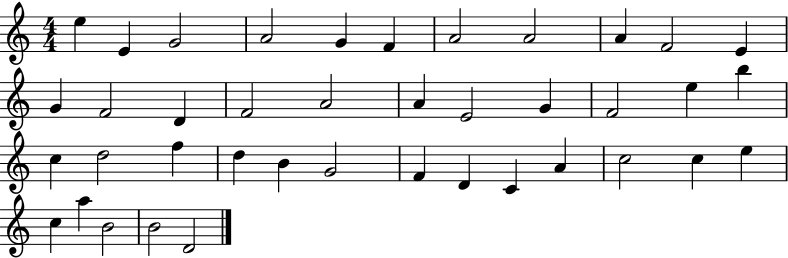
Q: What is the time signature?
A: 4/4